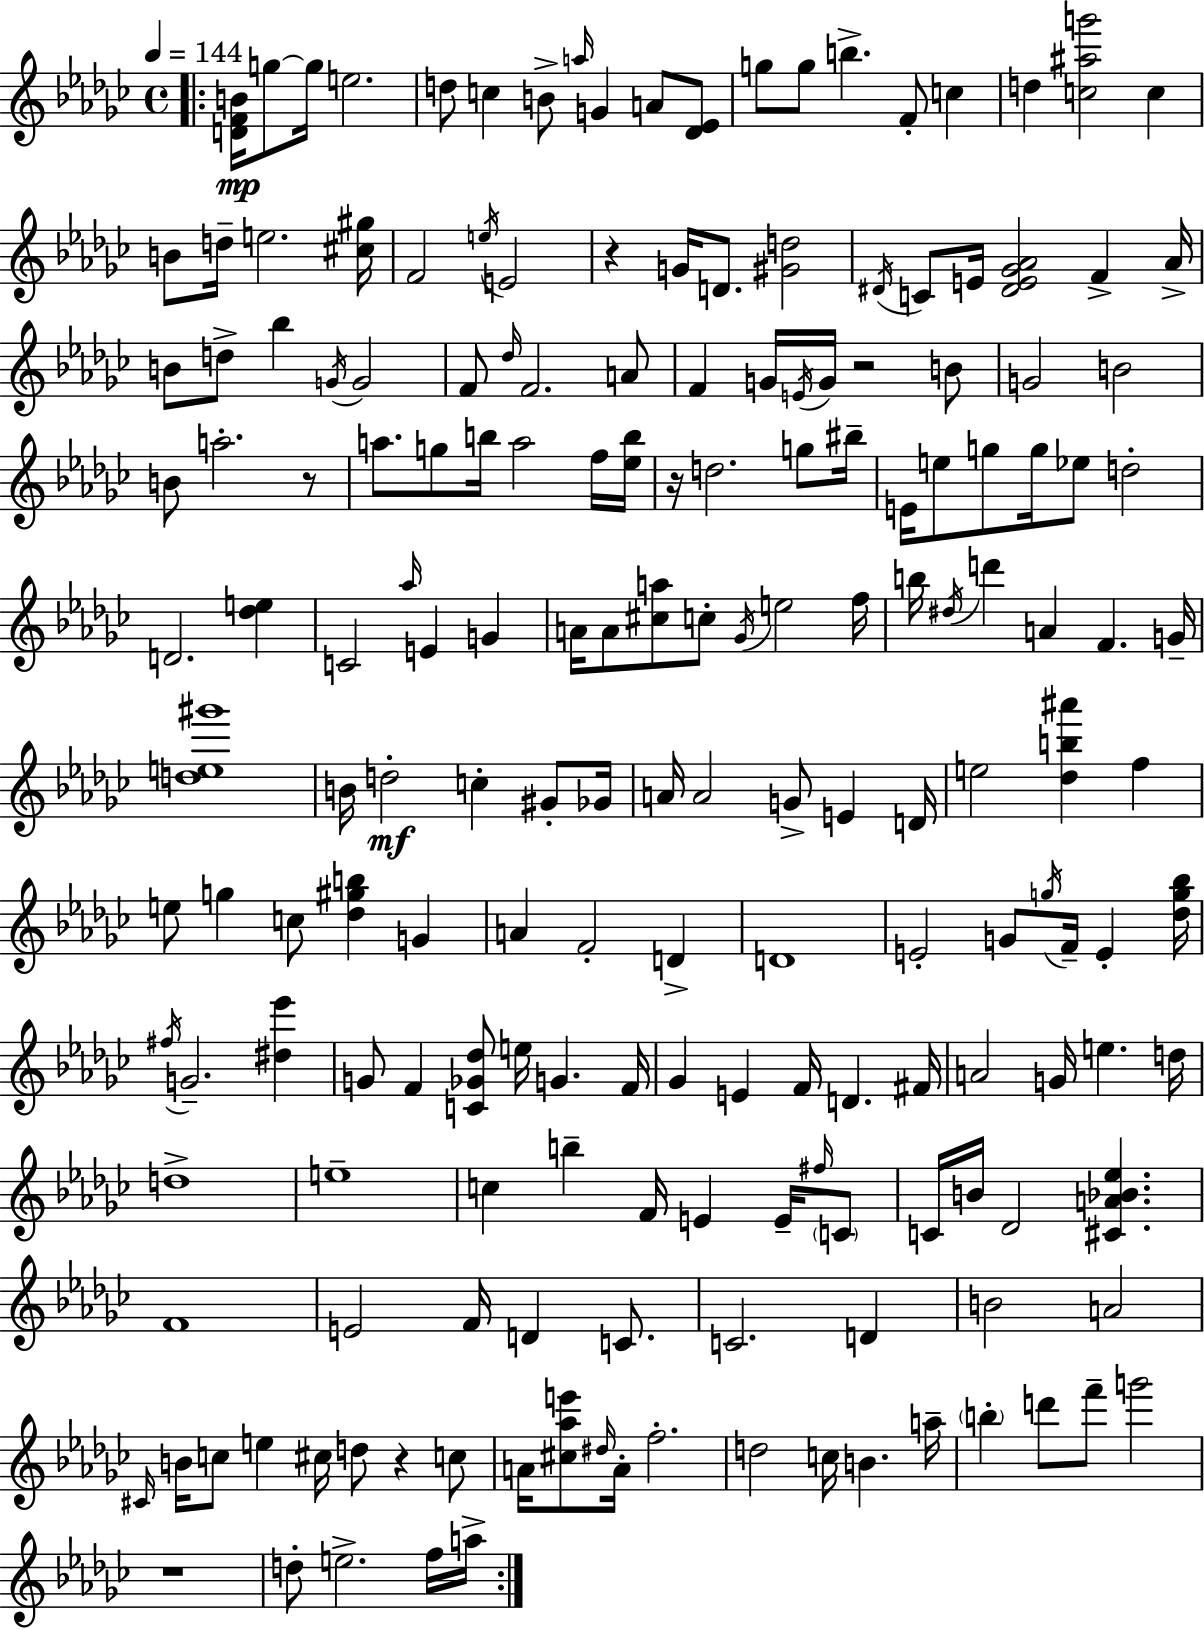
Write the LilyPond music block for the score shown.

{
  \clef treble
  \time 4/4
  \defaultTimeSignature
  \key ees \minor
  \tempo 4 = 144
  \repeat volta 2 { \bar ".|:" <d' f' b'>16\mp g''8~ g''16 e''2. | d''8 c''4 b'8-> \grace { a''16 } g'4 a'8 <des' ees'>8 | g''8 g''8 b''4.-> f'8-. c''4 | d''4 <c'' ais'' g'''>2 c''4 | \break b'8 d''16-- e''2. <cis'' gis''>16 | f'2 \acciaccatura { e''16 } e'2 | r4 g'16 d'8. <gis' d''>2 | \acciaccatura { dis'16 } c'8 e'16 <dis' e' ges' aes'>2 f'4-> aes'16-> | \break b'8 d''8-> bes''4 \acciaccatura { g'16 } g'2 | f'8 \grace { des''16 } f'2. a'8 | f'4 g'16 \acciaccatura { e'16 } g'16 r2 b'8 | g'2 b'2 | \break b'8 a''2.-. r8 | a''8. g''8 b''16 a''2 f''16 <ees'' b''>16 | r16 d''2. g''8 bis''16-- | e'16 e''8 g''8 g''16 ees''8 d''2-. | \break d'2. <des'' e''>4 | c'2 \grace { aes''16 } e'4 g'4 | a'16 a'8 <cis'' a''>8 c''8-. \acciaccatura { ges'16 } e''2 f''16 | b''16 \acciaccatura { dis''16 } d'''4 a'4 f'4. g'16-- | \break <d'' e'' gis'''>1 | b'16 d''2-.\mf c''4-. gis'8-. ges'16 | a'16 a'2 g'8-> e'4 d'16 | e''2 <des'' b'' ais'''>4 f''4 | \break e''8 g''4 c''8 <des'' gis'' b''>4 g'4 | a'4 f'2-. d'4-> | d'1 | e'2-. g'8 \acciaccatura { g''16 } f'16-- e'4-. <des'' g'' bes''>16 | \break \acciaccatura { fis''16 } g'2.-- <dis'' ees'''>4 | g'8 f'4 <c' ges' des''>8 e''16 g'4. f'16 | ges'4 e'4 f'16 d'4. fis'16 | a'2 g'16 e''4. d''16 | \break d''1-> | e''1-- | c''4 b''4-- f'16 e'4 e'16-- \grace { fis''16 } \parenthesize c'8 | c'16 b'16 des'2 <cis' a' bes' ees''>4. | \break f'1 | e'2 f'16 d'4 c'8. | c'2. d'4 | b'2 a'2 | \break \grace { cis'16 } b'16 c''8 e''4 cis''16 d''8 r4 c''8 | a'16 <cis'' aes'' e'''>8 \grace { dis''16 } a'16-. f''2.-. | d''2 c''16 b'4. a''16-- | \parenthesize b''4-. d'''8 f'''8-- g'''2 | \break r1 | d''8-. e''2.-> f''16 a''16-> | }
}